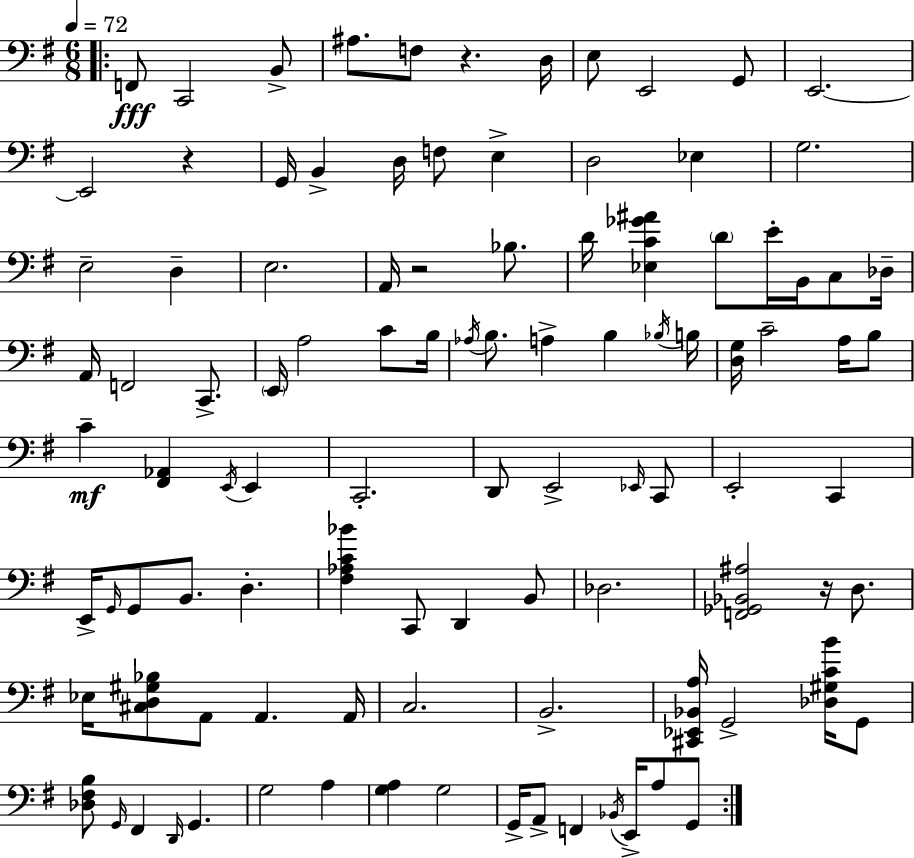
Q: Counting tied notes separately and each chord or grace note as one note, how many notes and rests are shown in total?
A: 102